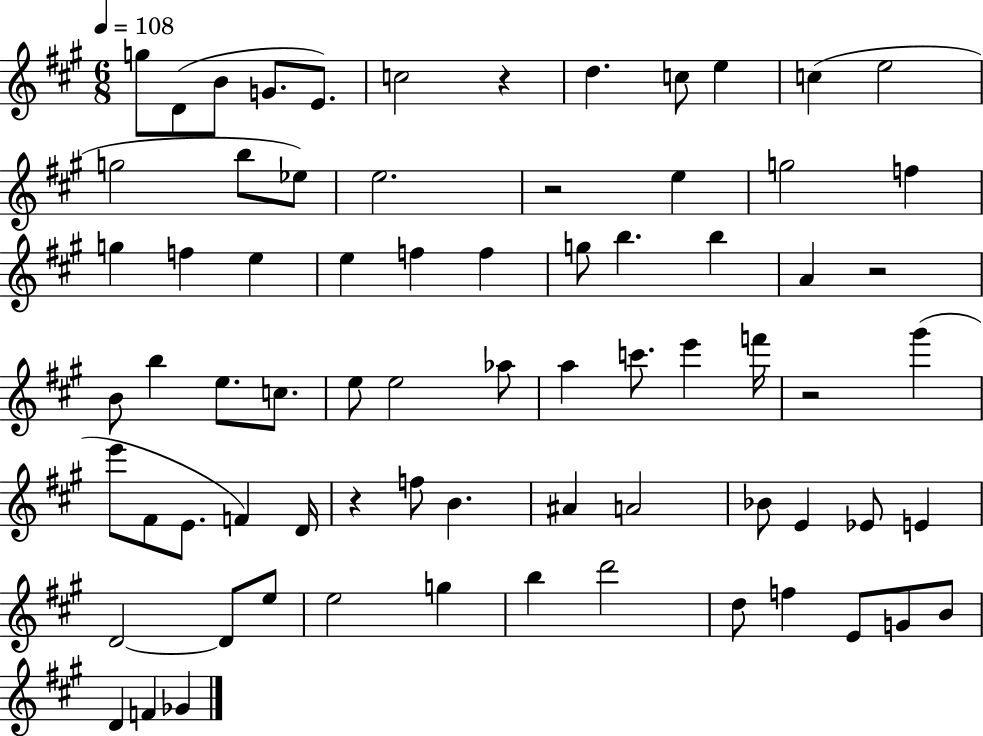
X:1
T:
M:6/8
L:1/8
Q:1/4=108
K:A
=g (D B =G3/2 E3/2) | =c4 z2 | d3 =c e2 | (=c2 e4 |
=g4 b _e) | e6 | z4 e2 | =g4 =f2 |
=g2 =f2 e2 | e2 =f2 =f2 | =g b3 b2 | A2 z4 |
B b2 e3/2 =c3/2 | e e4 _a | a2 =c'3/2 e'2 =f'/2 | z4 (g'2 |
e' F E3/2 =F2) D/2 | z2 =f B3 | ^A2 =A4 | _B E2 _E =E2 |
D4- D e | e4 =g2 | b2 d'4 | d =f2 E =G B |
D2 =F2 _G2 |]